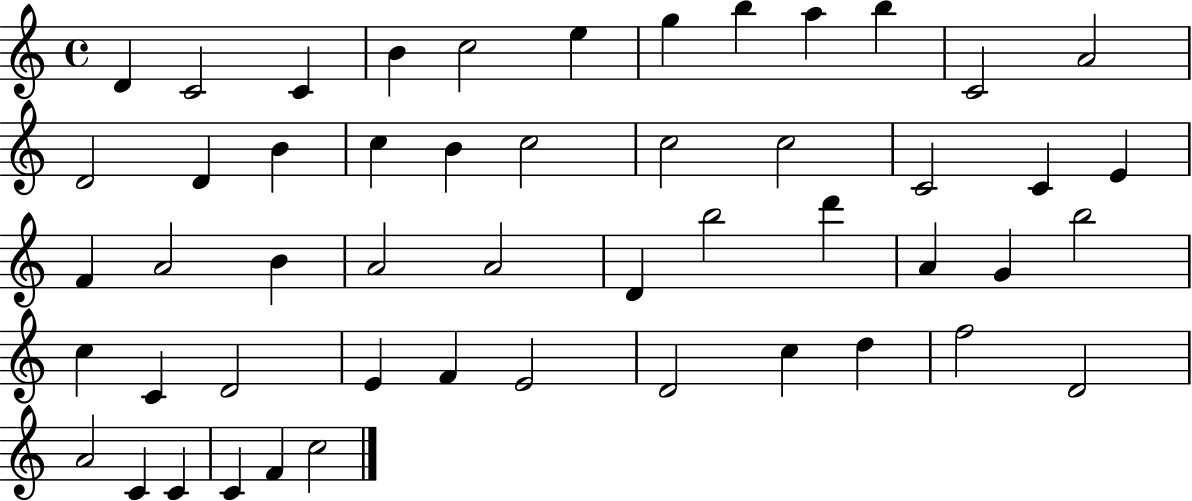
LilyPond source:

{
  \clef treble
  \time 4/4
  \defaultTimeSignature
  \key c \major
  d'4 c'2 c'4 | b'4 c''2 e''4 | g''4 b''4 a''4 b''4 | c'2 a'2 | \break d'2 d'4 b'4 | c''4 b'4 c''2 | c''2 c''2 | c'2 c'4 e'4 | \break f'4 a'2 b'4 | a'2 a'2 | d'4 b''2 d'''4 | a'4 g'4 b''2 | \break c''4 c'4 d'2 | e'4 f'4 e'2 | d'2 c''4 d''4 | f''2 d'2 | \break a'2 c'4 c'4 | c'4 f'4 c''2 | \bar "|."
}